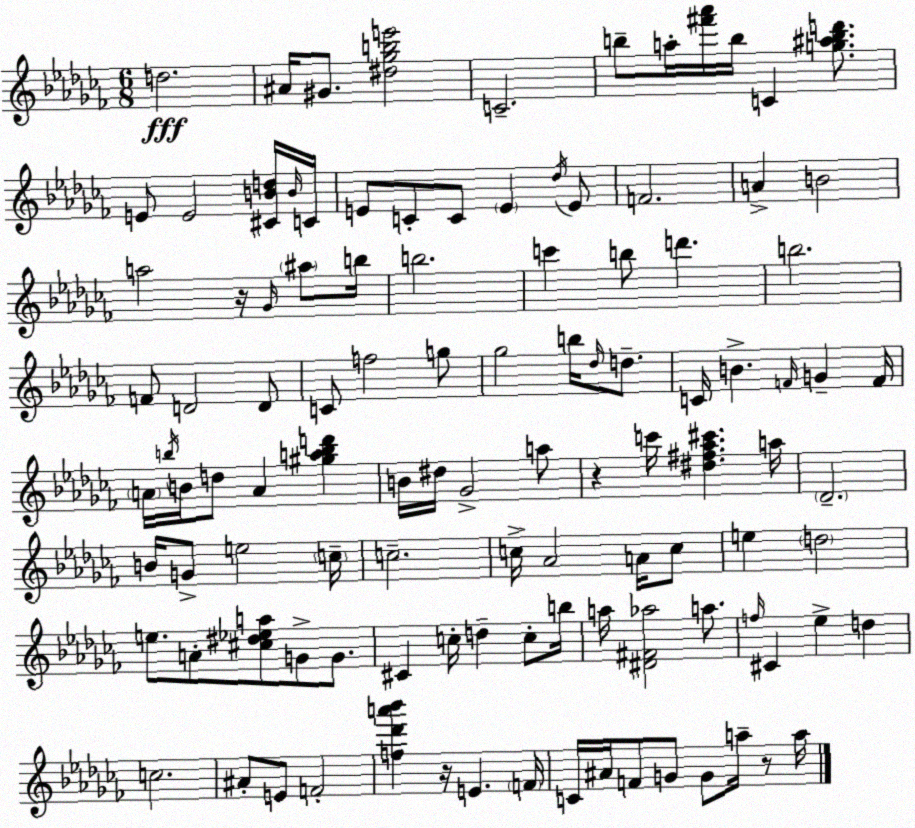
X:1
T:
M:6/8
L:1/8
K:Abm
!fff!=d6 | ^A/2 ^G3/2 [^d_g=b=e']4 | !tenuto!=C6 | !tenuto!=b .=a/2 [^f'_a']/2 =b/2 =C2 [=g^a=b=d']3/2 |
=E =E4 [^C=B=d]/2 {=B/2} =C/2 | =E .=C =C =E2 {/d/2} =E | =F6 | !accent!=A2 =B4 |
=a4 z/2 {G/2} ^a =b/2 | =b6 | =c'2 =b =d'3 | =b6 |
=F =D4 =D | =C =f4 =g | g4 =b/2 {d/2} !tenuto!=d3/2 | =C/2 !accent!=B3 {=F/2} !tenuto!=G2 =F/2 |
=A/2 {/=b/2} =B/2 =d =A2 [^g=a=b=d']2 | =B/2 ^d/2 !accent!G4 =a | z2 =c'/2 [^d^fa^c']3 =a/2 | !tenuto!D6 |
=B/2 !accent!=G =e4 !tenuto!=c/2 | !tenuto!=c6 | !accent!=c/2 A4 =A/2 =c | =e2 =d4 |
=e3/2 .=A [^c^d_e=a] !accent!=G =G3/2 | ^C2 .=c/2 !tenuto!=d2 .=c =b/2 | =a/2 [^D^F_a]4 =a3/2 | {=f/2} ^C2 !accent!e2 =d2 |
=c6 | .^A =E .=F4 | [=fd'=a'b']2 z/2 =E3 =F/2 | =C/2 ^A/2 =F =G =G !tenuto!=a/2 z =a/2 |]